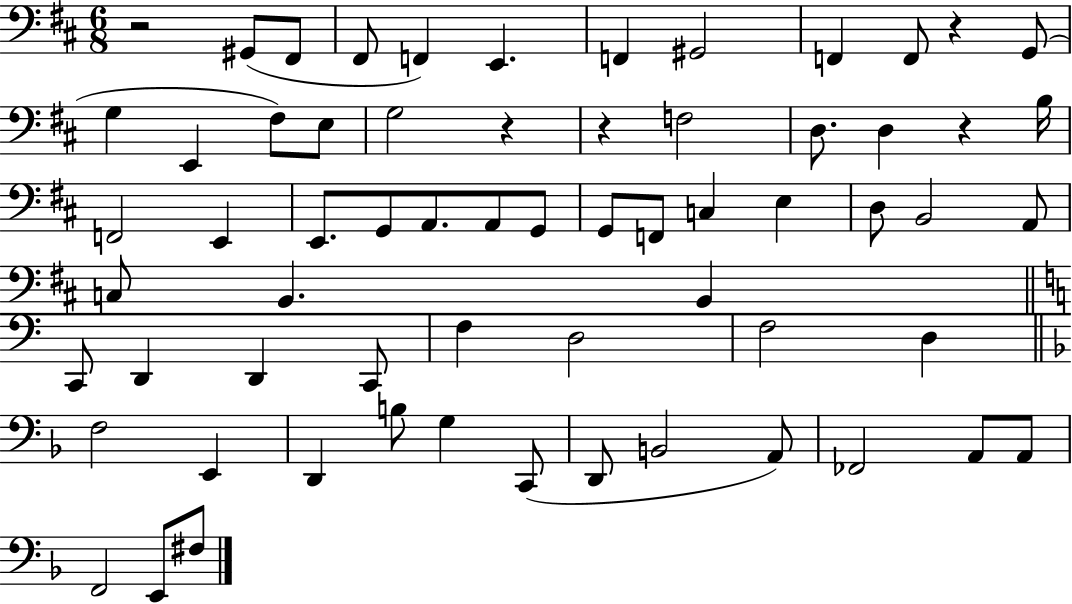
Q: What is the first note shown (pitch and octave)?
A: G#2